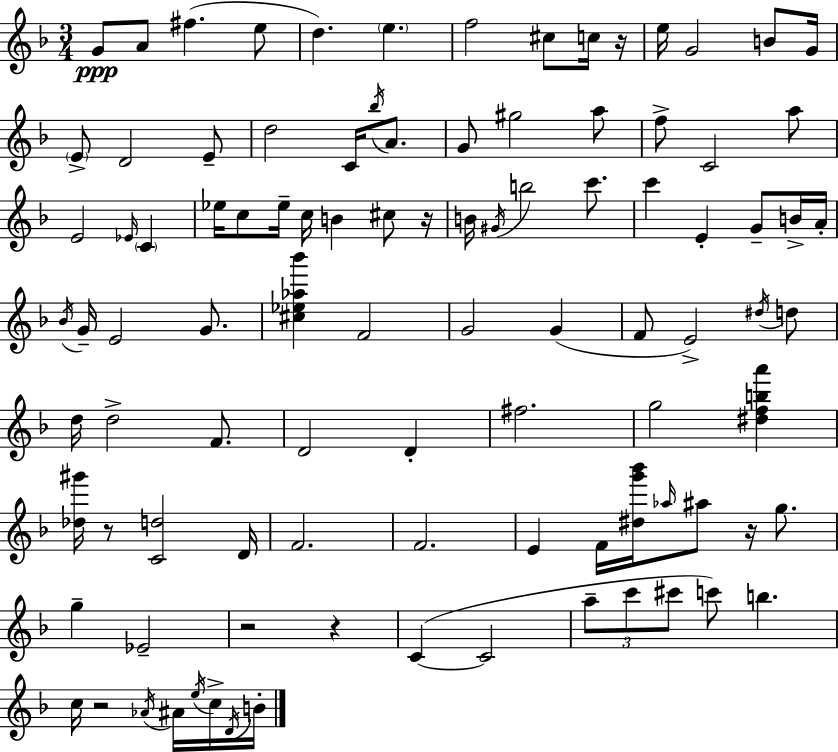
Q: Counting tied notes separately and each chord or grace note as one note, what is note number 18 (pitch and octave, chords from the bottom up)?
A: C4